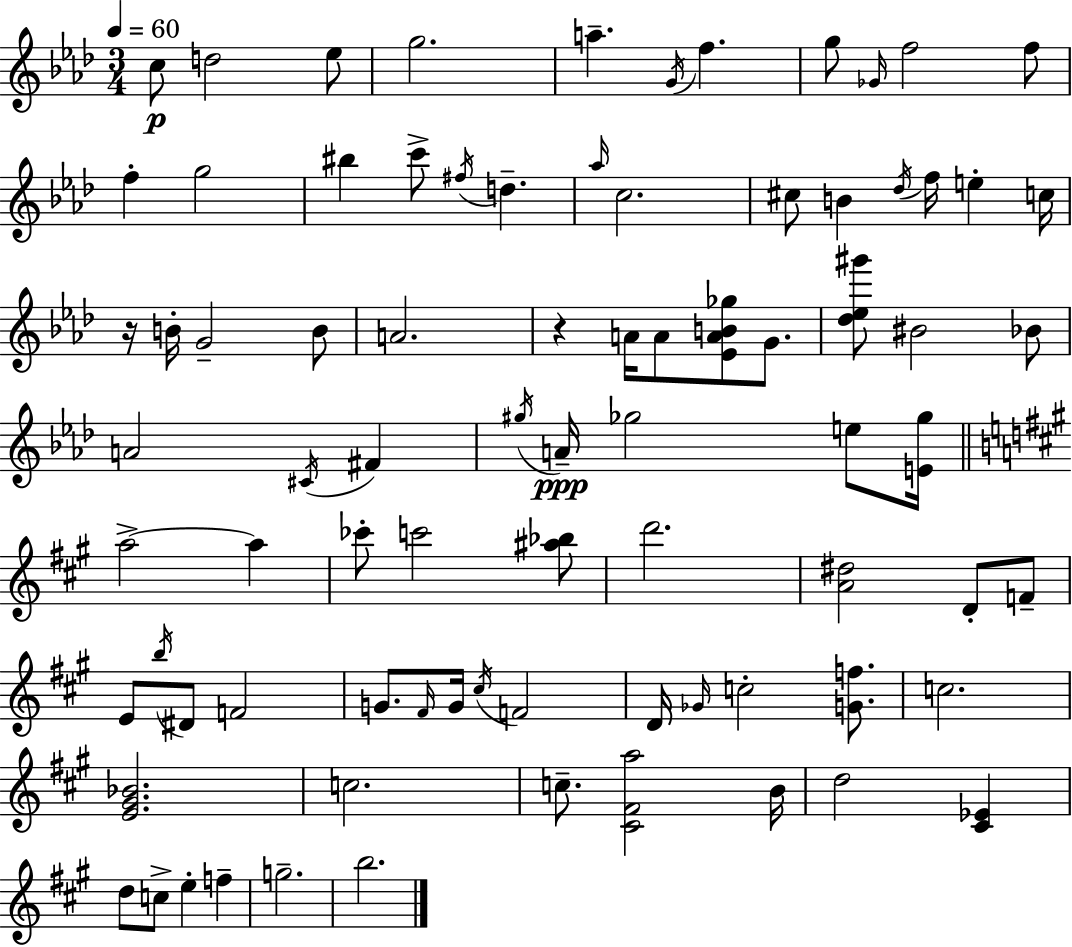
{
  \clef treble
  \numericTimeSignature
  \time 3/4
  \key f \minor
  \tempo 4 = 60
  c''8\p d''2 ees''8 | g''2. | a''4.-- \acciaccatura { g'16 } f''4. | g''8 \grace { ges'16 } f''2 f''8 | \break f''4-. g''2 | bis''4 c'''8-> \acciaccatura { fis''16 } d''4.-- | \grace { aes''16 } c''2. | cis''8 b'4 \acciaccatura { des''16 } f''16 e''4-. c''16 | \break r16 b'16-. g'2-- b'8 | a'2. | r4 a'16 a'8 <ees' a' b' ges''>8 g'8. | <des'' ees'' gis'''>8 bis'2 bes'8 | \break a'2 \acciaccatura { cis'16 } fis'4 | \acciaccatura { gis''16 }\ppp a'16-- ges''2 e''8 <e' ges''>16 | \bar "||" \break \key a \major a''2->~ a''4 | ces'''8-. c'''2 <ais'' bes''>8 | d'''2. | <a' dis''>2 d'8-. f'8-- | \break e'8 \acciaccatura { b''16 } dis'8 f'2 | g'8. \grace { fis'16 } g'16 \acciaccatura { cis''16 } f'2 | d'16 \grace { ges'16 } c''2-. <g' f''>8. | c''2. | \break <e' gis' bes'>2. | c''2. | c''8.-- <cis' fis' a''>2 b'16 | d''2 <cis' ees'>4 | \break d''8 c''8-> e''4-. f''4-- | g''2.-- | b''2. | \bar "|."
}